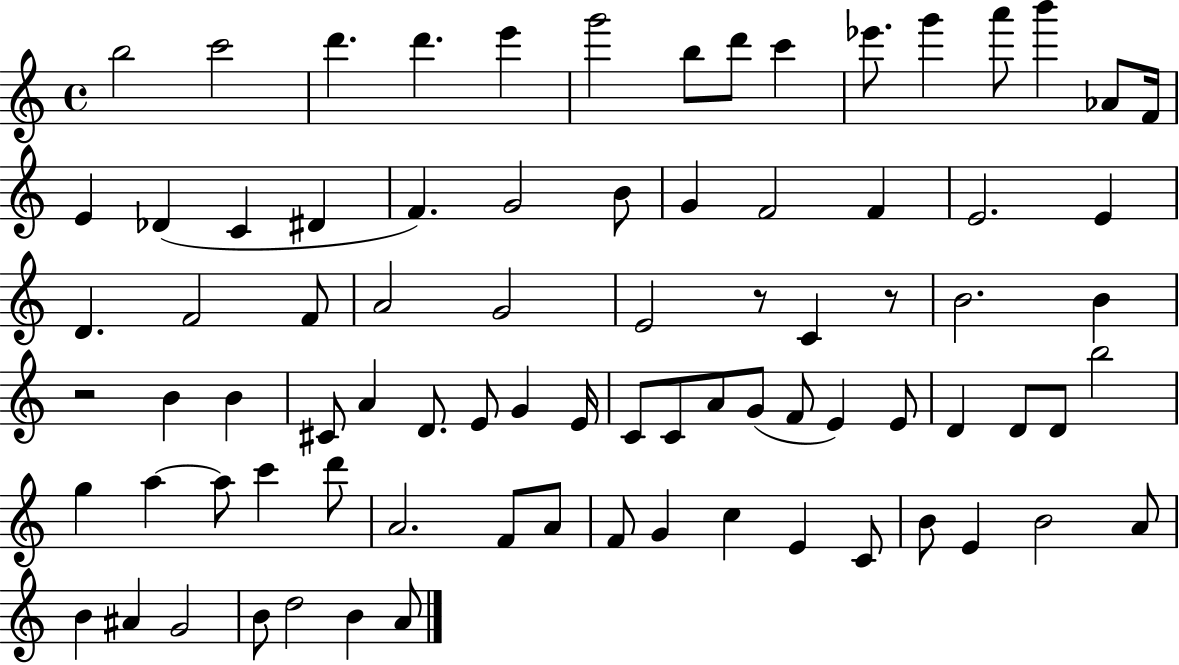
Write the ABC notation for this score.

X:1
T:
M:C
L:1/8
K:C
b4 c'4 | d'3 d'3 e'2 | g'4 b d' c'2 | _e'3/2 g'2 a' b'2 _A F/2 |
E2 (_D2 C2 ^D2 | F3) G4 B | G2 F4 F2 | E6 E2 |
D3 F4 F | A4 G4 | E4 z C2 z | B6 B2 |
z4 B2 B2 | ^C A2 D3/2 E G2 E/2 | C C A (G F E2) E | D2 D D b4 |
g2 a2- a c'2 d' | A6 F A | F G2 c2 E2 C | B E2 B4 A |
B2 ^A2 G4 | B d4 B2 A |]